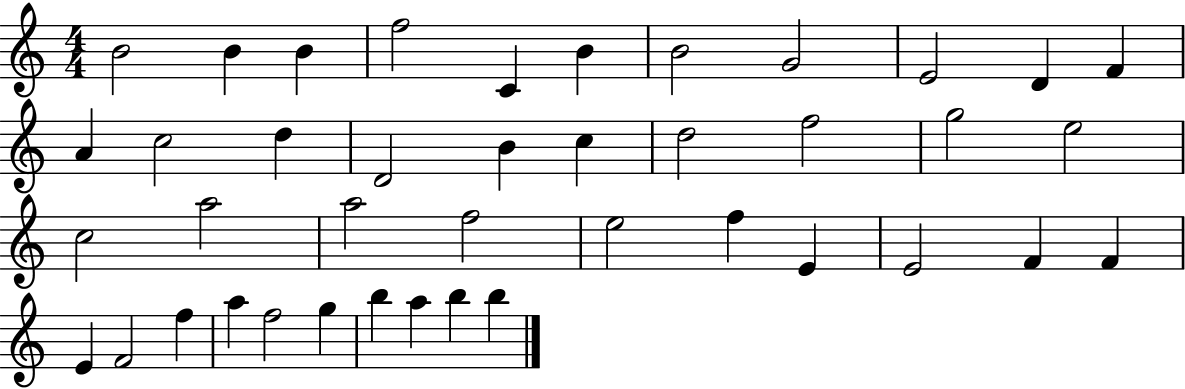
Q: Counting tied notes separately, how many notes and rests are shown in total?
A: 41